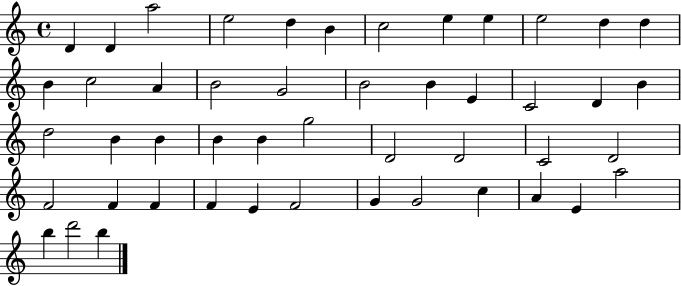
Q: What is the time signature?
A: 4/4